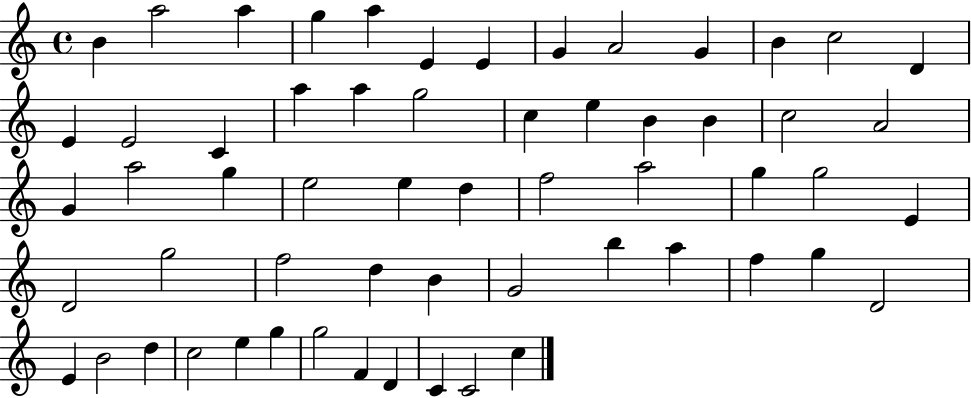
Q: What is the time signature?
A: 4/4